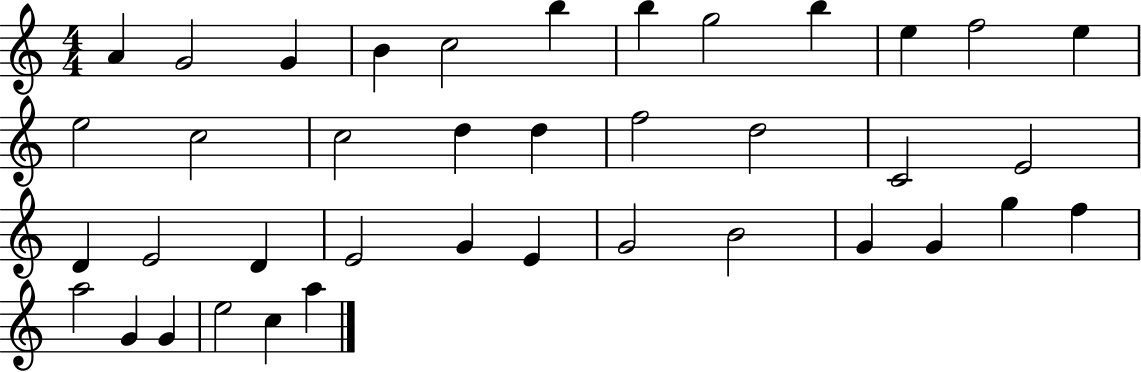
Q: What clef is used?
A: treble